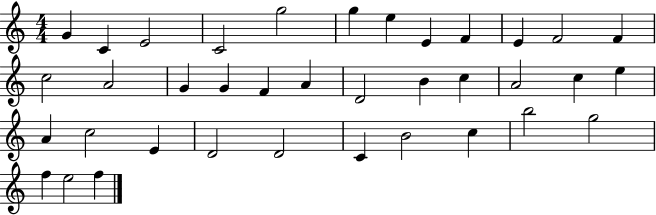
X:1
T:
M:4/4
L:1/8
K:C
G2 C2 E4 | C4 g4 | g2 e2 E2 F2 | E2 F4 F2 |
c4 A4 | G2 G2 F2 A2 | D4 B2 c2 | A4 c2 e2 |
A2 c4 E2 | D4 D4 | C2 B4 c2 | b4 g4 |
f2 e4 f2 |]